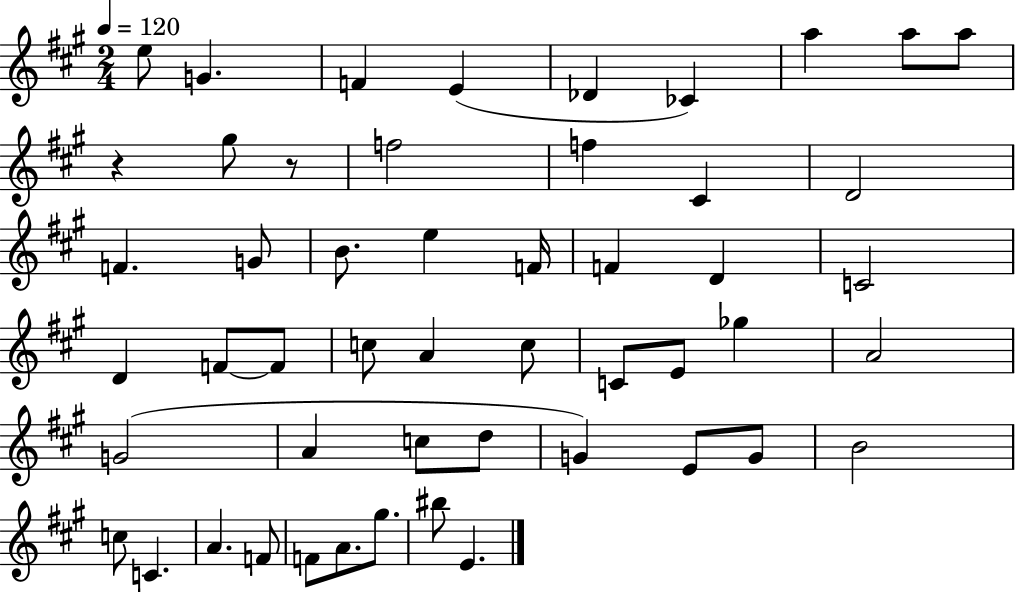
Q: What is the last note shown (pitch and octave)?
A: E4